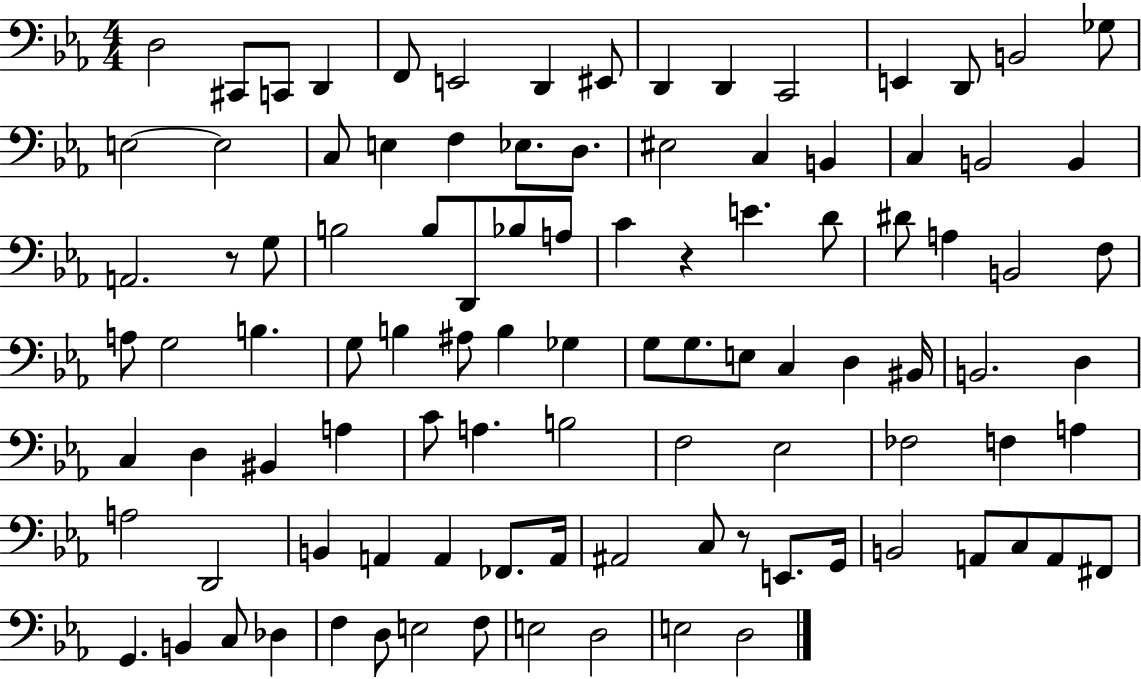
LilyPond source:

{
  \clef bass
  \numericTimeSignature
  \time 4/4
  \key ees \major
  d2 cis,8 c,8 d,4 | f,8 e,2 d,4 eis,8 | d,4 d,4 c,2 | e,4 d,8 b,2 ges8 | \break e2~ e2 | c8 e4 f4 ees8. d8. | eis2 c4 b,4 | c4 b,2 b,4 | \break a,2. r8 g8 | b2 b8 d,8 bes8 a8 | c'4 r4 e'4. d'8 | dis'8 a4 b,2 f8 | \break a8 g2 b4. | g8 b4 ais8 b4 ges4 | g8 g8. e8 c4 d4 bis,16 | b,2. d4 | \break c4 d4 bis,4 a4 | c'8 a4. b2 | f2 ees2 | fes2 f4 a4 | \break a2 d,2 | b,4 a,4 a,4 fes,8. a,16 | ais,2 c8 r8 e,8. g,16 | b,2 a,8 c8 a,8 fis,8 | \break g,4. b,4 c8 des4 | f4 d8 e2 f8 | e2 d2 | e2 d2 | \break \bar "|."
}